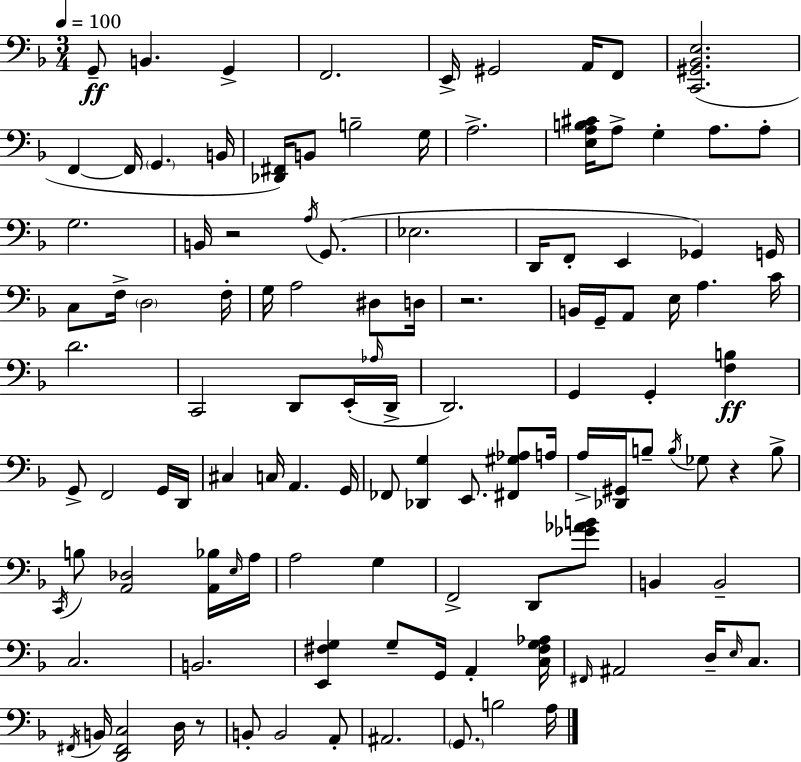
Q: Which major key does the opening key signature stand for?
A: F major